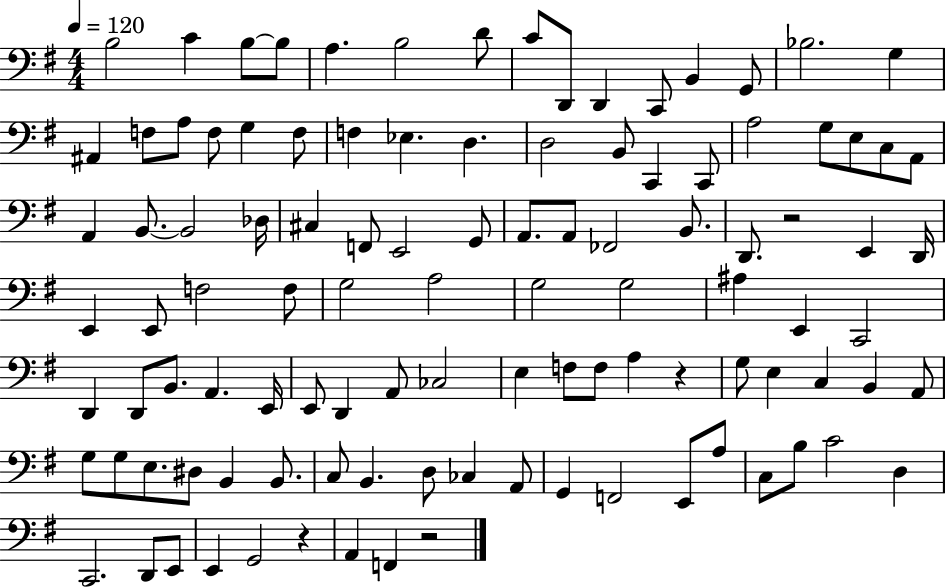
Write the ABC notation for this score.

X:1
T:
M:4/4
L:1/8
Q:1/4=120
K:G clef=bass
B,4 C2 B,- B, | A,3 B,4 D | C D,, D,,2 C,, B,,2 G,, | _B,6 G,2 |
^A,,2 =F, =A, =F, G,2 =F, | =F,2 _E,3 D,3 | D,4 B,, C,,2 C,, | A,4 G, E, C, A,, |
A,,2 B,,3/2- B,,4 _D,/2 | ^C,2 =F,, E,,4 G,, | A,,3/2 A,, _F,,4 B,,3/2 | D,,3/2 z4 E,,2 D,,/2 |
E,,2 E,, =F,4 =F, | G,4 A,4 | G,4 G,4 | ^A,2 E,,2 C,,4 |
D,,2 D,, B,,3/2 A,,3 E,,/2 | E,, D,,2 A,, _C,4 | E,2 =F, =F, A,2 z2 | G, E,2 C,2 B,,2 A,, |
G, G, E,3/2 ^D, B,,2 B,,3/2 | C, B,,3 D, _C,2 A,, | G,,2 =F,,4 E,, A, | C, B, C4 D,2 |
C,,6 D,, E,, | E,,2 G,,4 z2 | A,,2 =F,,2 z4 |]